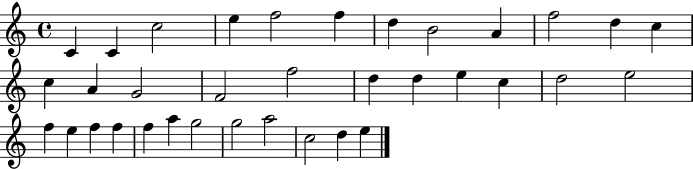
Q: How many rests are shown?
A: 0